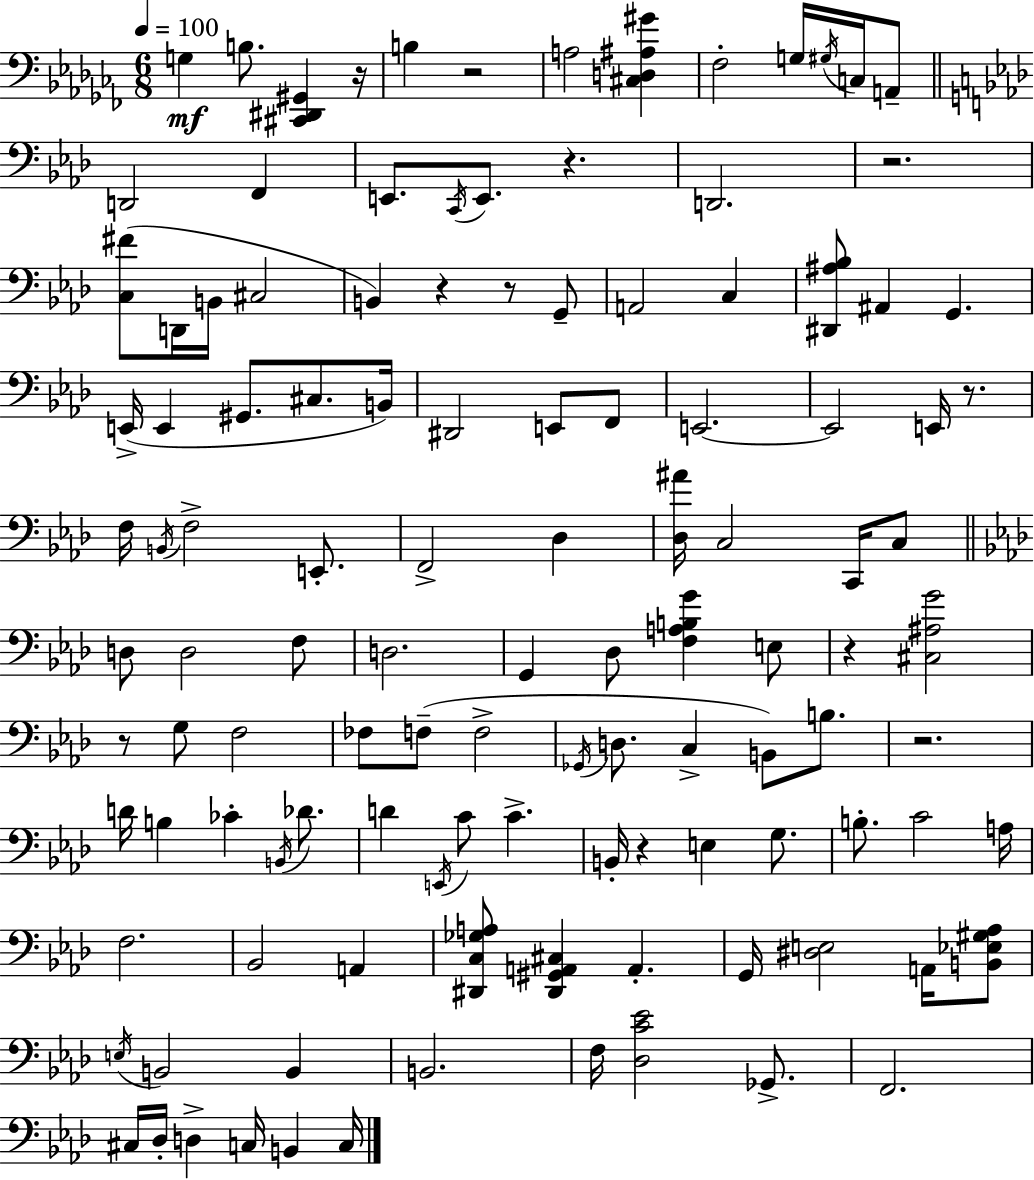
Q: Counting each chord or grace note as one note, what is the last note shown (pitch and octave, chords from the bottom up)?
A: C3